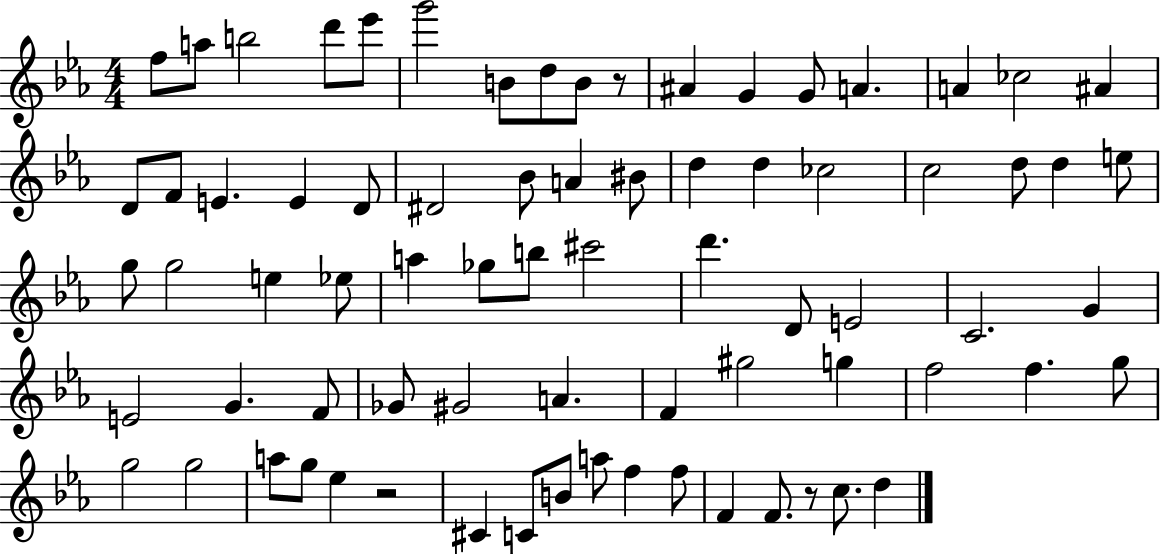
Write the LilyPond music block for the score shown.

{
  \clef treble
  \numericTimeSignature
  \time 4/4
  \key ees \major
  f''8 a''8 b''2 d'''8 ees'''8 | g'''2 b'8 d''8 b'8 r8 | ais'4 g'4 g'8 a'4. | a'4 ces''2 ais'4 | \break d'8 f'8 e'4. e'4 d'8 | dis'2 bes'8 a'4 bis'8 | d''4 d''4 ces''2 | c''2 d''8 d''4 e''8 | \break g''8 g''2 e''4 ees''8 | a''4 ges''8 b''8 cis'''2 | d'''4. d'8 e'2 | c'2. g'4 | \break e'2 g'4. f'8 | ges'8 gis'2 a'4. | f'4 gis''2 g''4 | f''2 f''4. g''8 | \break g''2 g''2 | a''8 g''8 ees''4 r2 | cis'4 c'8 b'8 a''8 f''4 f''8 | f'4 f'8. r8 c''8. d''4 | \break \bar "|."
}